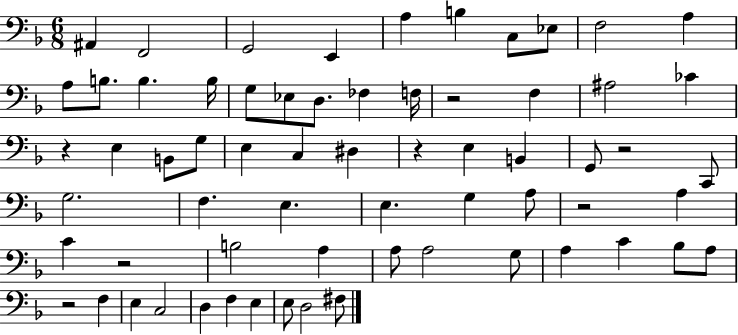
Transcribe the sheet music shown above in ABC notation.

X:1
T:
M:6/8
L:1/8
K:F clef=bass
^A,,2 F,,4 | G,,4 E,,2 | A,2 =B,2 C, _E, | F,4 A,2 |
A, =B,3/2 =B,3 =B,/2 | G, _E, D,3/2 _F,2 =F,/2 | z4 F,2 | ^A,4 _C2 |
z2 E,2 =B,, G, | E,2 C,2 ^D,2 | z2 E,2 =B,,2 | G,, z4 C,, |
G,6 | F,3 E,3 | E,3 G,2 A, | z4 A,2 |
C2 z4 | =B,4 A,2 | A, A,4 G, | A,2 C2 B, A, |
z4 F,2 | E,2 C,4 | D,2 F,2 E,2 | E, D,4 ^F, |]